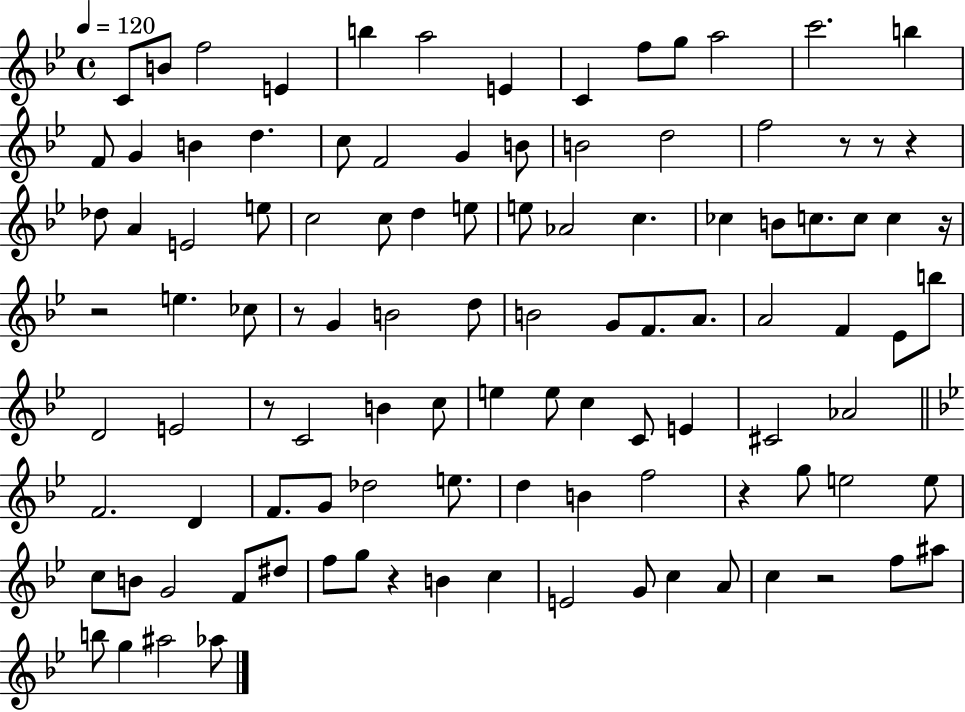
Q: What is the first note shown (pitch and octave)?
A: C4